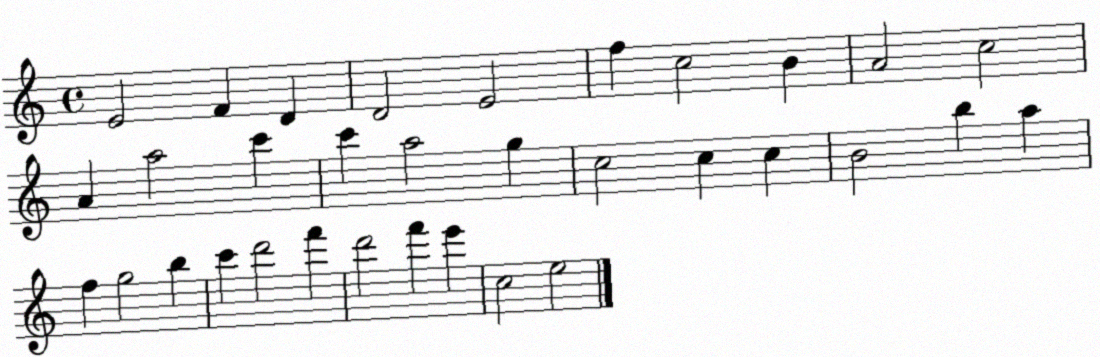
X:1
T:
M:C
L:1/8
K:C
E4 F2 D2 | D4 E4 | f2 c4 B2 | A4 c4 |
A2 a4 c'2 | c'2 a4 g2 | c4 c2 c2 | B4 b2 a2 |
f2 g4 b2 | c'2 d'4 f'2 | d'4 f'2 e'2 | c4 e4 |]